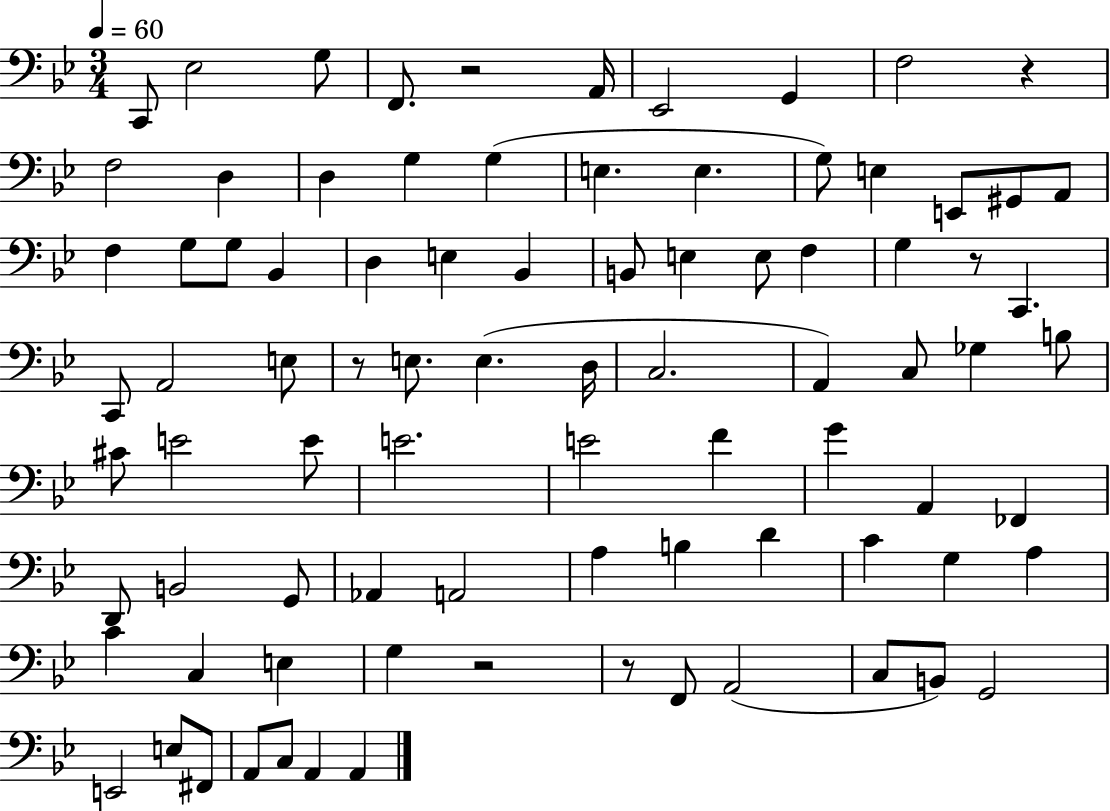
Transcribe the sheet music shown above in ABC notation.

X:1
T:
M:3/4
L:1/8
Q:1/4=60
K:Bb clef=bass
C,, E,4 G, | F,,3/2 z4 A,,/2 | E,,4 G,,2 | F,4 z2 |
F,4 D,2 | D,2 G,2 (G,2 | =E,3 =E,3 | G,) =E,2 =E,, ^G,, A,, |
F,2 G, G, B,,2 | D,2 =E,2 B,,2 | =B,, =E,2 =E, F,2 | G,2 z C,,3 |
C,, A,,4 =E, | z =E,3/2 (=E,3 D,/2 | C,6 | A,,2) C, _G,2 =B, |
^C =E4 =E | =E6 | =E4 F2 | G2 A,,2 _F,,2 |
D,, =B,,4 G,, | _A,,2 =A,,4 | A,2 =B,2 D2 | C2 G,2 A,2 |
C2 C,2 =E,2 | G,2 z4 | z F,, (A,,4 | C, =B,,) G,,4 |
=E,,4 =E, ^F,, | A,, C, A,,2 A,,2 |]